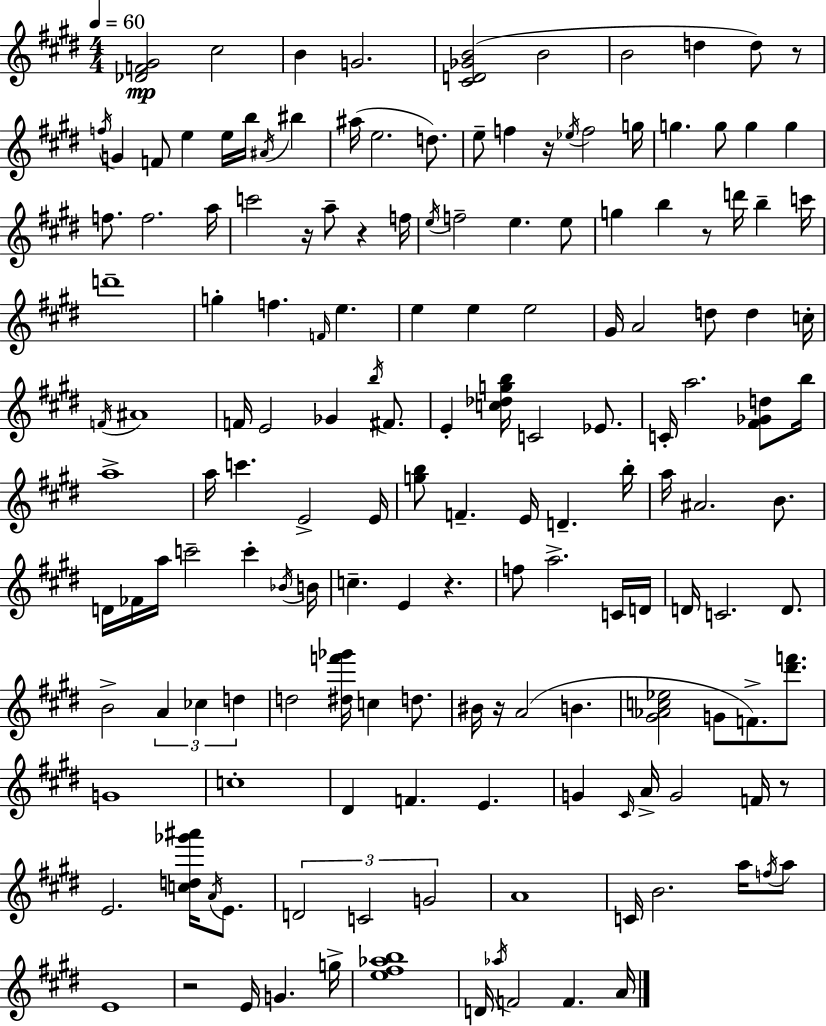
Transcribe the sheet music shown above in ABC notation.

X:1
T:
M:4/4
L:1/8
Q:1/4=60
K:E
!mp![_D=FG]4 c4 | B2 =G6 | ([C=D_GB]4 B4 | B4 =d2 =d) z |
{/=f/2} =G2 =F e2 e/2 b/2 {/^A/2} ^b2 | (^a/2 e6 =d3/2) | !tenuto!e =f2 z/2 {/_e/2} =f4 =g/2 | =g3 =g =g2 =g2 |
=f3/2 =f6 a/2 | =c'4 z/2 !tenuto!a z2 =f/2 | {/e/2} !tenuto!=f4 e3 e | =g2 b2 z =d'/2 !tenuto!b2 =c'/2 |
!tenuto!=d'8 | .=g2 =f3 {=F/2} e3 | e2 e2 e4 | G/2 A4 =d =d2 .=c/2 |
{/=F/2} ^A8 | =F/2 E4 _G2 {/b/2} ^F3/2 | .E2 [=c_d=gb]/2 =C4 _E3/2 | .=C/2 a6 [F_G=d] b/2 |
!accent!a8 | a/2 =c'3 !accent!E4 E/2 | [=gb] !tenuto!=F3 E/2 !tenuto!=D3 .b/2 | a/2 ^A6 B3/2 |
=D/2 _F/2 a/2 !tenuto!=c'4 .=c'2 {/_B/2} =B/2 | !tenuto!=c3 E2 z3 | =f !accent!a6 =C/2 =D/2 | =D/2 =C6 =D3/2 |
!accent!B4 (3A2 _c2 =d2 | =d4 [^d=f'_g']/2 =c2 =d3/2 | ^B/2 z/2 (A4 =B3 | [G_A=c_e]4 =G !accent!=F3/2) [d'=f']3/2 |
=G8 | .=c8 | D2 =F3 E3 | =G2 {C/2} !accent!A/2 =G4 =F/2 z |
E6 [=c=d_g'^a']/2 {/=A/2} E3/2 | (3=D4 =C4 =G4 | A8 | =C/2 B6 a/2 {/=f/2} a |
E8 | z4 E/2 =G3 !accent!=g/2 | [ef_ab]8 | =D/2 {/_a/2} =F4 =F3 =A/2 |]